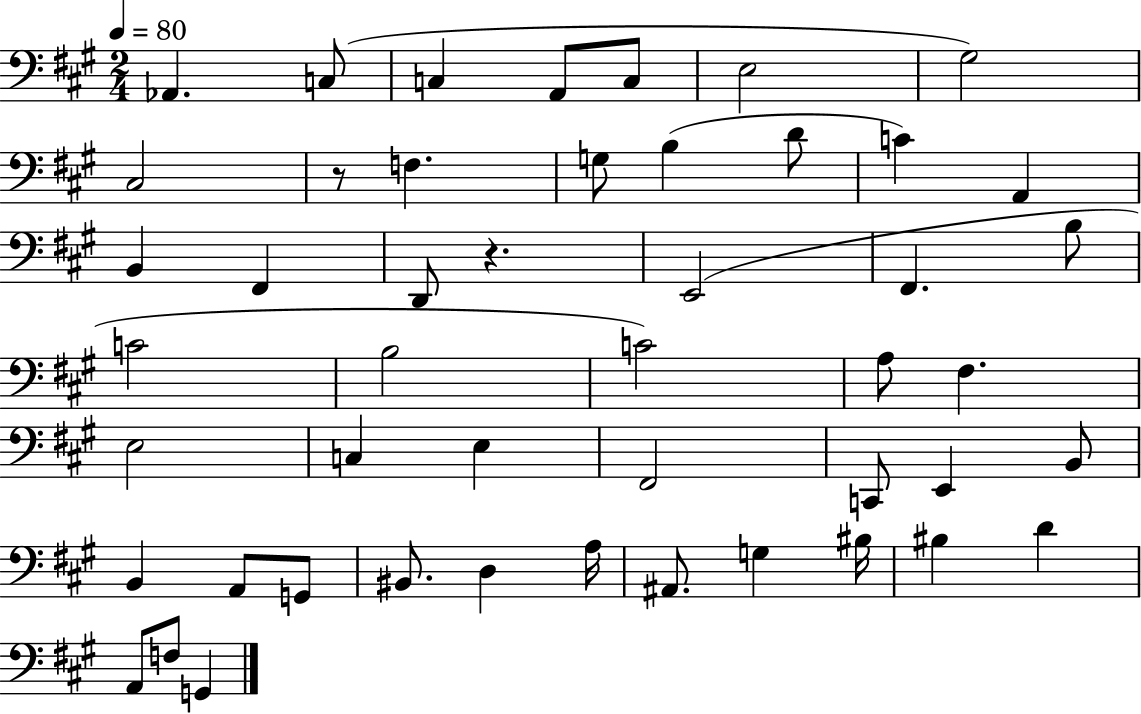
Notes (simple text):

Ab2/q. C3/e C3/q A2/e C3/e E3/h G#3/h C#3/h R/e F3/q. G3/e B3/q D4/e C4/q A2/q B2/q F#2/q D2/e R/q. E2/h F#2/q. B3/e C4/h B3/h C4/h A3/e F#3/q. E3/h C3/q E3/q F#2/h C2/e E2/q B2/e B2/q A2/e G2/e B#2/e. D3/q A3/s A#2/e. G3/q B#3/s B#3/q D4/q A2/e F3/e G2/q